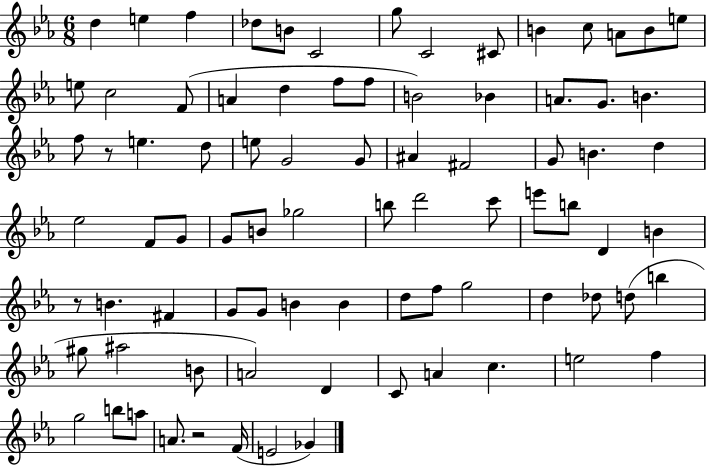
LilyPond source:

{
  \clef treble
  \numericTimeSignature
  \time 6/8
  \key ees \major
  d''4 e''4 f''4 | des''8 b'8 c'2 | g''8 c'2 cis'8 | b'4 c''8 a'8 b'8 e''8 | \break e''8 c''2 f'8( | a'4 d''4 f''8 f''8 | b'2) bes'4 | a'8. g'8. b'4. | \break f''8 r8 e''4. d''8 | e''8 g'2 g'8 | ais'4 fis'2 | g'8 b'4. d''4 | \break ees''2 f'8 g'8 | g'8 b'8 ges''2 | b''8 d'''2 c'''8 | e'''8 b''8 d'4 b'4 | \break r8 b'4. fis'4 | g'8 g'8 b'4 b'4 | d''8 f''8 g''2 | d''4 des''8 d''8( b''4 | \break gis''8 ais''2 b'8 | a'2) d'4 | c'8 a'4 c''4. | e''2 f''4 | \break g''2 b''8 a''8 | a'8. r2 f'16( | e'2 ges'4) | \bar "|."
}